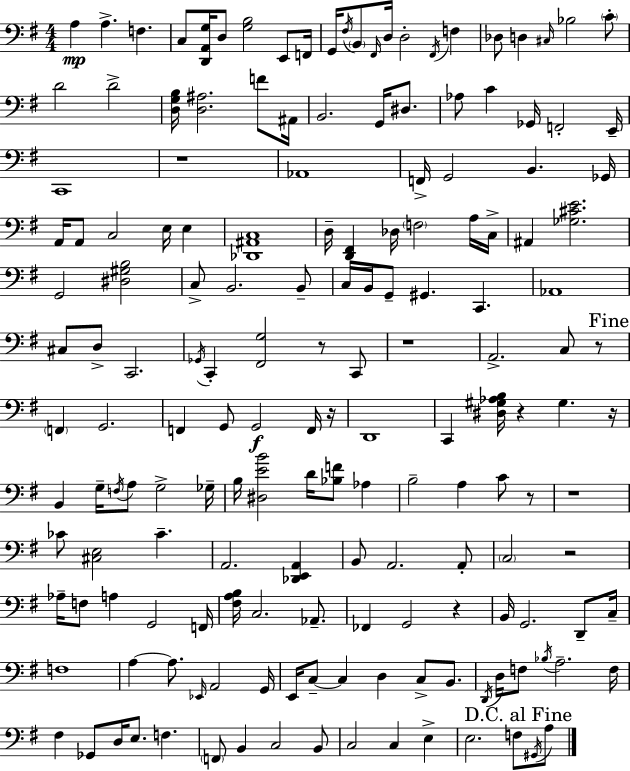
X:1
T:
M:4/4
L:1/8
K:Em clef=bass
!mp!A,2 !accent!A,3 =F,3 | C, [D,,A,,G,]/2 D, [G,B,]4 E,, =F,,/2 | G,,/2 {/F,/2} B,, {F,,/2} D,/2 .D,4 {/F,,/2} =F,2 | _D, =D,2 {^C,/2} _B,4 .=C |
D4 !accent!D4 | [D,G,B,]/2 [D,^A,]6 =F ^A,,/2 | B,,6 G,,/2 ^D,3/2 | _A, C2 _G,,/2 .=F,,4 !tenuto!E,,/2 |
C,,8 | z8 | _A,,8 | !accent!=F,,/2 G,,4 B,,3 _G,,/2 |
A,,/2 A,, C,4 E,/2 E,2 | [_D,,^A,,C,]8 | !tenuto!D,/2 [D,,F,,]2 _D,/2 =F,4 A,/2 !accent!C,/2 | ^A,,2 [_G,^CE]6 |
G,,4 [^D,^G,B,]4 | !accent!C, B,,6 !tenuto!B,, | C,/2 B,,/2 !tenuto!G,, ^G,,3 C,,3 | _A,,8 |
^C, !accent!D, =C,,6 | {/_G,,/2} .C,,2 [F,,=G,]4 z C,, | z8 | !accent!A,,6 C, z "^Fine"|
=F,,2 G,,6 | =F,,2 G,, !f!G,,4 =F,,/2 z/2 | D,,8 | C,,2 [^D,^G,_A,B,]/2 z2 ^G,3 z/2 |
B,,2 !tenuto!G,/2 {/=F,/2} A, !accent!G,4 !tenuto!_G,/2 | B,/2 [^D,EB]4 =D/2 [_B,=F] _A,2 | !tenuto!B,4 A,2 C z | z8 |
_C [^C,E,]4 !tenuto!_C3 | A,,6 [_D,,E,,A,,]2 | B,, A,,6 .A,, | C,4 z4 |
!tenuto!_A,/2 =F, =A,2 G,,4 =F,,/2 | [F,A,B,]/2 C,6 !tenuto!_A,,3/2 | _F,,2 G,,4 z2 | B,,/2 G,,6 !tenuto!D,, !tenuto!C,/2 |
=F,8 | A,2- A,3/2 {_E,,/2} A,,4 G,,/2 | E,,/2 !tenuto!C,- C,2 D,2 !accent!C, B,,3/2 | {/D,,/2} D,/2 =F, {/_B,/2} !tenuto!A,6 =F,/2 |
F,2 _G,, D,/2 E,3/2 =F,3 | =F,, B,,2 C,4 B,, | C,4 C,2 !accent!E,2 | E,6 =F, {/^G,,/2} A, "^D.C. al Fine"|]